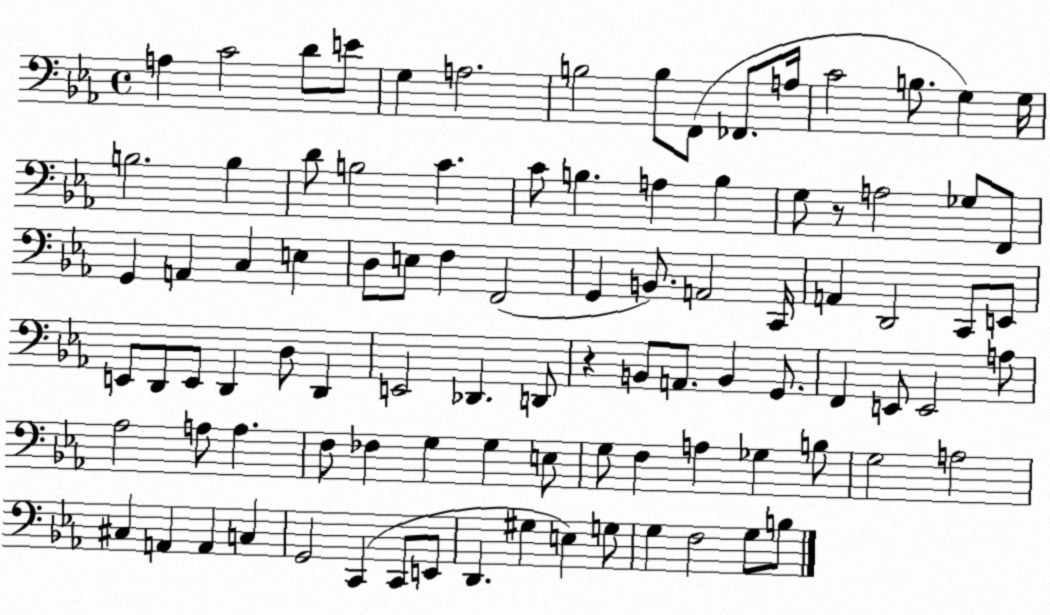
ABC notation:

X:1
T:
M:C
L:1/8
K:Eb clef=bass
=A,2 C4 D =E | G,2 =A,6 | =B,4 =B, (F,, _F,,3/2 =A,/2 | C4 =B,3/2 G,2) G,/2 |
=B,6 =B,2 | D =B,4 C3 | C =B,3 =A,2 =B,2 | G, z =A,4 _G, F,, |
G,,2 =A,,2 C,2 =E,2 | D, =E, F,2 (F,,4 | G,,2 =B,,3/2) =A,,4 C,,/2 | =A,,2 D,,4 C,, =E,, |
=E,, D,, =E,, D,,2 D, D,,2 | =E,,4 _D,,3 =D,, | z2 =B,, =A,,3/2 =B,,2 G,,3/2 | F,,2 =E,, =E,,4 =A, |
A,4 =A, =A,3 | F, _F,2 G,2 G,2 =E, | G, F,2 =A,2 _G,2 =B, | G,4 =A,4 |
^C,2 =A,,2 =A,,2 =C,2 | G,,4 (C,,2 C,, =E,, | D,,3 ^G,2 =E,2) =G, | G,2 F,4 G, =B, |]